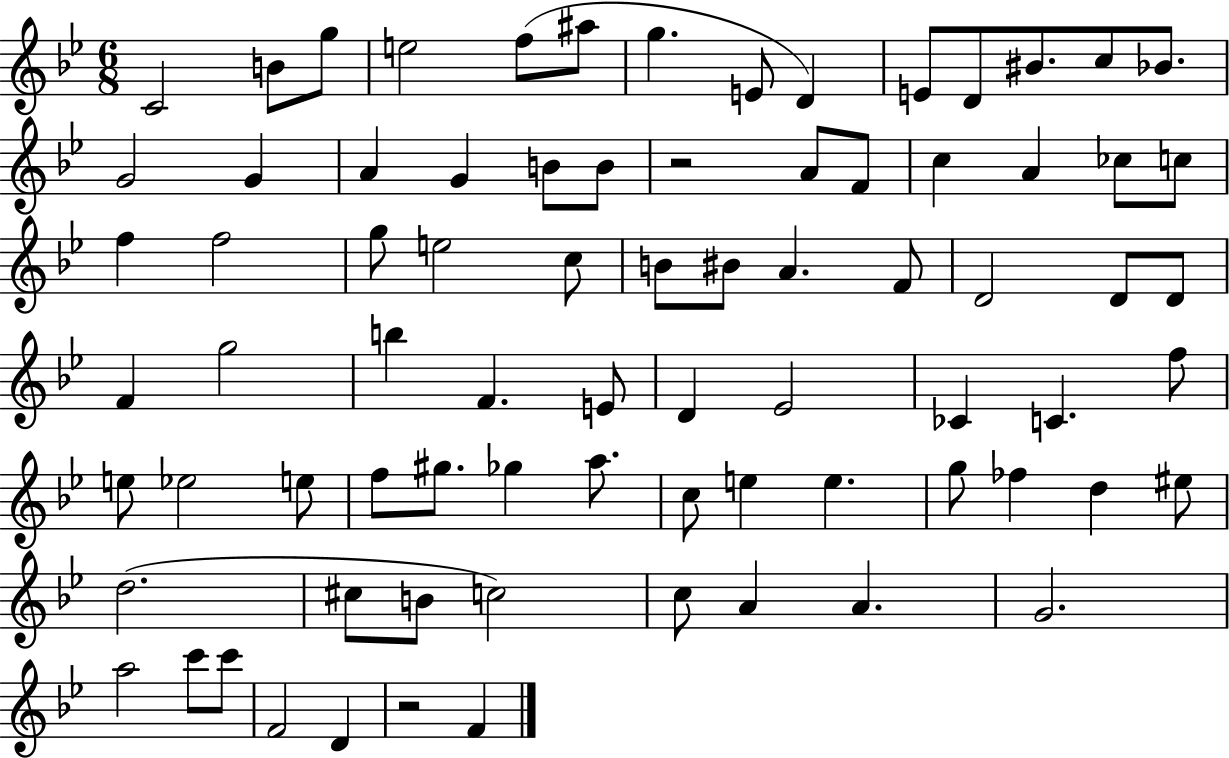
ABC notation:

X:1
T:
M:6/8
L:1/8
K:Bb
C4 =B g | =e4 (f ^a | g3 =E D2) | =E D ^B3/2 c _B3/2 |
G4 G2 | A2 G2 =B =B | z4 A F | c2 A2 _c =c |
f2 f4 | g =e4 c | =B ^B A3 F | D4 D D |
F2 g4 | =b2 F3 =E | D2 E4 | _C2 =C3 f |
=e _e4 =e | f ^g3/2 _g2 a3/2 | c =e2 =e3 | g _f2 d2 ^e |
(d6 | ^c =B =c4) | c A2 A3 | G6 |
a4 c' c' | F4 D2 | z4 F2 |]